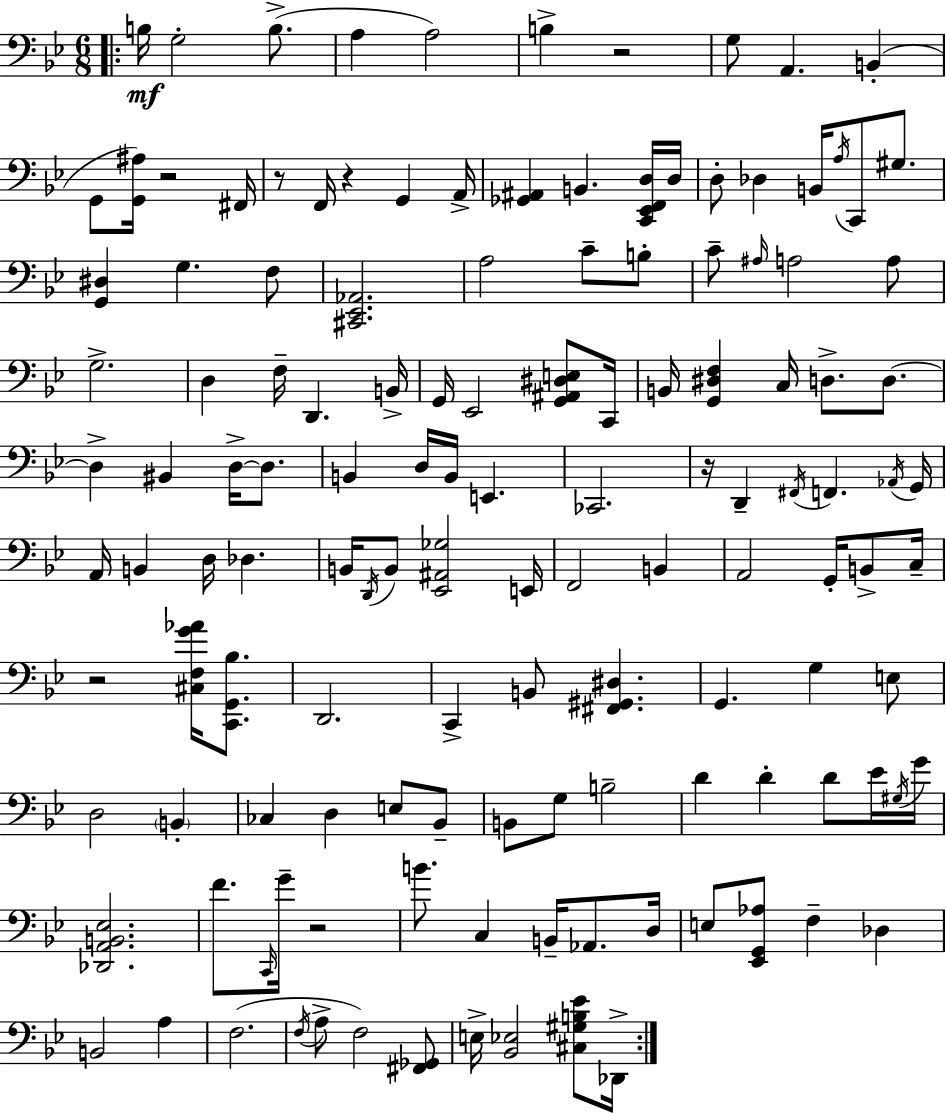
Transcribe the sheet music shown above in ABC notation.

X:1
T:
M:6/8
L:1/8
K:Gm clef=bass
|: !mf!=B,/2 .G,4 (!accent!=B,3/2 | A,2 A,4) | !accent!=B,2 z4 | G, A,,3 (.=B,,2 |
G,, [G,,^A,]/2) z4 ^F,,/2 | z F,,/2 z2 G,,2 !accent!A,,/2 | [_G,,^A,,]2 =B,,3 [C,,E,,F,,D,]/2 D,/2 | .D, _D,2 =B,,/2 {/A,/2} C,, ^G,3/2 |
[G,,^D,]2 G,3 F, | [^C,,E,,_A,,]6 | A,4 !tenuto!C .=B, | !tenuto!C {^A,/2} =A,4 =A, |
!accent!G,6 | D,2 !tenuto!F,/2 D,,3 !accent!=B,,/2 | G,,/2 E,,4 [G,,^A,,^D,=E,] C,,/2 | =B,,/2 [G,,^D,F,]2 C,/2 !accent!=D,3/2 =D,3/2- |
!accent!D,2 ^B,,2 !accent!D,/2- D,3/2 | =B,,2 D,/2 =B,,/2 =E,,3 | _C,,6 | z/2 !tenuto!D,,2 {/^F,,/2} =F,,3 {/_A,,/2} G,,/2 |
A,,/2 =B,,2 D,/2 _D,3 | =B,,/2 {/D,,/2} =B,, [E,,^A,,_G,]4 =E,,/2 | F,,4 =B,,2 | A,,4 .G,,/2 !accent!=B,, !tenuto!C,/2 |
z4 [^C,F,G_A]/2 [=C,,G,,B,]3/2 | D,,6 | !accent!C,,2 =B,, [^F,,^G,,^D,]3 | G,,3 G,2 =E, |
D,4 .=B,,2 | _C,2 D,2 =E, !tenuto!B,, | =B,, G, !tenuto!=B,4 | D2 .D2 D E/2 {/^G,/2} =G/2 |
[_D,,A,,=B,,E,]6 | F3/2 {C,,/2} !tenuto!G/2 z4 | =B3/2 C,2 !tenuto!=B,,/2 _A,,3/2 D,/2 | =E, [_E,,G,,_A,] !tenuto!F,2 _D,2 |
=B,,4 A,2 | (F,6 | {/F,/2} !accent!A, F,4) [^F,,_G,,] | !accent!=E,/2 [B,,_E,]4 [^C,^G,=B,_E] !accent!_D,,/2 :|